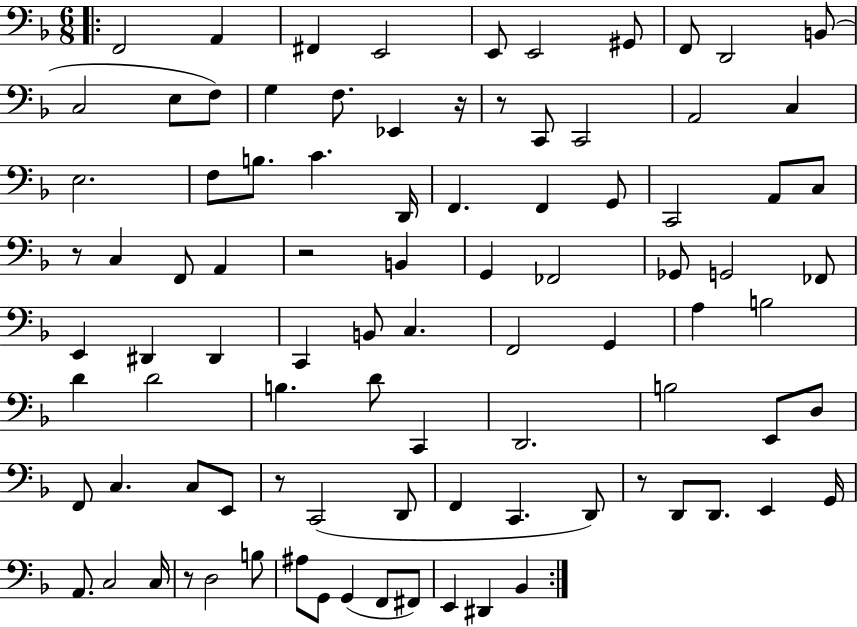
{
  \clef bass
  \numericTimeSignature
  \time 6/8
  \key f \major
  \repeat volta 2 { \bar ".|:" f,2 a,4 | fis,4 e,2 | e,8 e,2 gis,8 | f,8 d,2 b,8( | \break c2 e8 f8) | g4 f8. ees,4 r16 | r8 c,8 c,2 | a,2 c4 | \break e2. | f8 b8. c'4. d,16 | f,4. f,4 g,8 | c,2 a,8 c8 | \break r8 c4 f,8 a,4 | r2 b,4 | g,4 fes,2 | ges,8 g,2 fes,8 | \break e,4 dis,4 dis,4 | c,4 b,8 c4. | f,2 g,4 | a4 b2 | \break d'4 d'2 | b4. d'8 c,4 | d,2. | b2 e,8 d8 | \break f,8 c4. c8 e,8 | r8 c,2( d,8 | f,4 c,4. d,8) | r8 d,8 d,8. e,4 g,16 | \break a,8. c2 c16 | r8 d2 b8 | ais8 g,8 g,4( f,8 fis,8) | e,4 dis,4 bes,4 | \break }
}